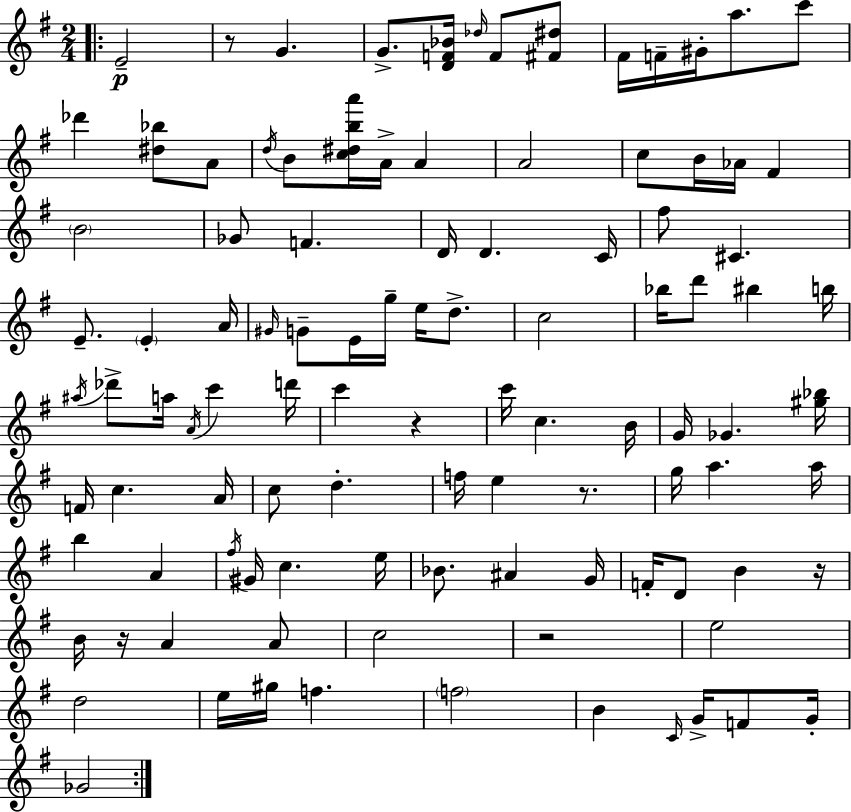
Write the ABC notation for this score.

X:1
T:
M:2/4
L:1/8
K:Em
|: !p!!tenuto!E4 | z G3 | !accent!G3/2 [D=F_B]/2 {_d/2} =F [^F^d] | F/2 !tenuto!=F/2 .^G/2 a3/2 c' |
_d'2 [^d_b] A | {/d/2} B [c^dba']/2 !accent!A/2 A2 | A4 | c B/2 _A/2 F2 |
B4 | _G =F3 | D/2 D3 C/2 | f ^C3 |
!tenuto!E3/2 .E2 A/2 | {^G/2} !tenuto!=G E/2 !tenuto!=g/2 e/2 !accent!d3/2 | c4 | _b/2 d' ^b2 =b/2 |
{/^a/2} !accent!_d' =a/2 {/=A/2} c'2 =d'/2 | c'2 z2 | c'/2 c3 B/2 | G/2 _G3 [^g_b]/2 |
=F/2 c3 A/2 | c .d3 | =f/2 e2 z3/2 | g/2 a3 a/2 |
b2 A2 | {/f/2} ^G/2 c3 e/2 | _B3/2 ^A2 G/2 | .=F/2 D B2 z/2 |
B/2 z/2 A2 A | c4 | z4 | e4 |
d4 | e/2 ^g/2 =f3 | =f4 | B2 {C/2} !accent!G/2 =F .G/2 |
_G4 :|